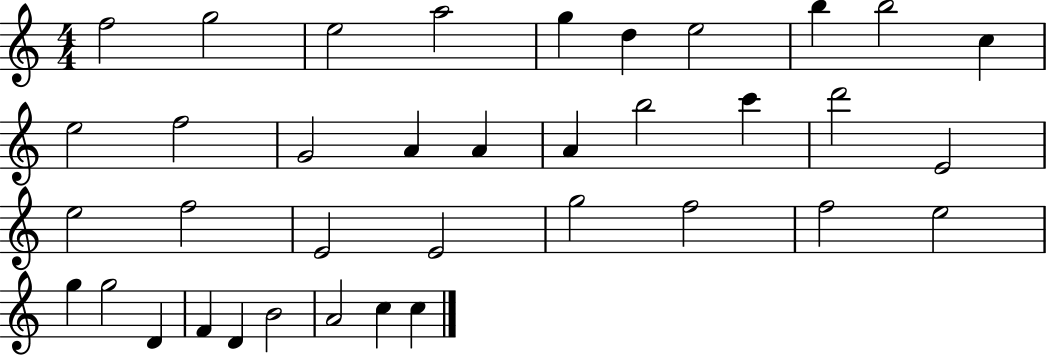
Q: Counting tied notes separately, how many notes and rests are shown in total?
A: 37